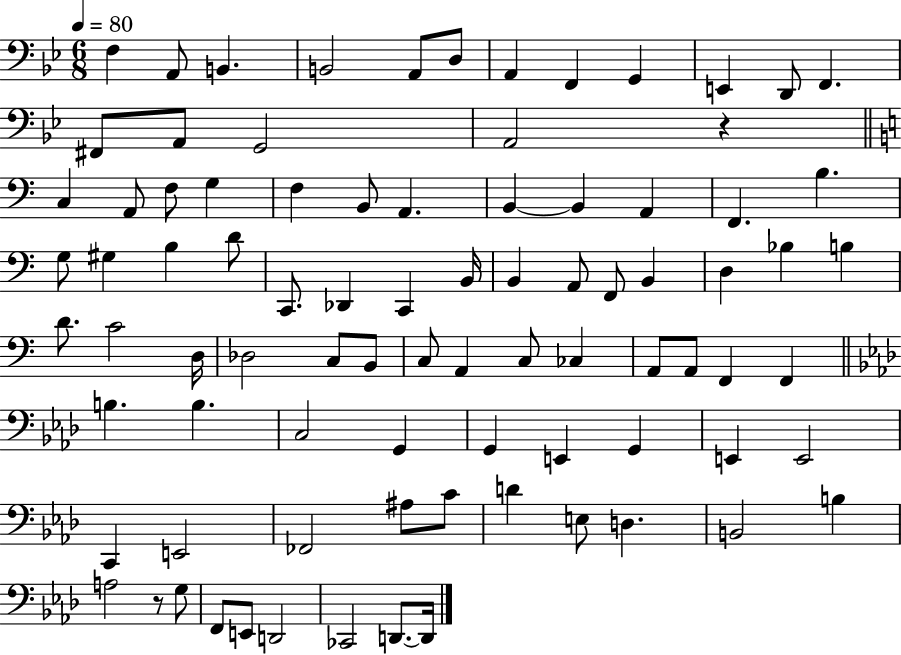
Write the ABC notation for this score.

X:1
T:
M:6/8
L:1/8
Q:1/4=80
K:Bb clef=bass
F,2 A,, =B,,3 | =B,,4 A,, D, | A,,2 F,,2 G,,2 | =E,,2 D,, F,,3 |
^F,, A,, G,,4 | A,,4 z2 ||
K:C clef=bass
C,2 A,, F, G,2 | F,2 B,, A,,3 | B,,2- B,,2 A,,2 | F,,3 B,3 |
G, ^G,2 B,2 D | C,,3/2 _D,,2 C,,2 B,,/2 | B,,2 A,, F,, B,,2 | D,2 _B,2 =B,2 |
D3/2 C4 D,/2 | _D,4 C, B,, | C, A,,2 C, _C,2 | A,, A,, F,,2 F,,2 ||
K:Ab clef=bass
=B,3 =B,3 | C,4 G,,2 | G,,2 =E,,2 G,,2 | =E,,2 =E,,4 |
C,,2 =E,,4 | _F,,4 ^A, C | =D2 =E, =D,3 | =B,,4 =B,2 |
=A,4 z G, | F,, =E,, =D,,4 | _C,,4 =D,,3/2- =D,,/2 |]